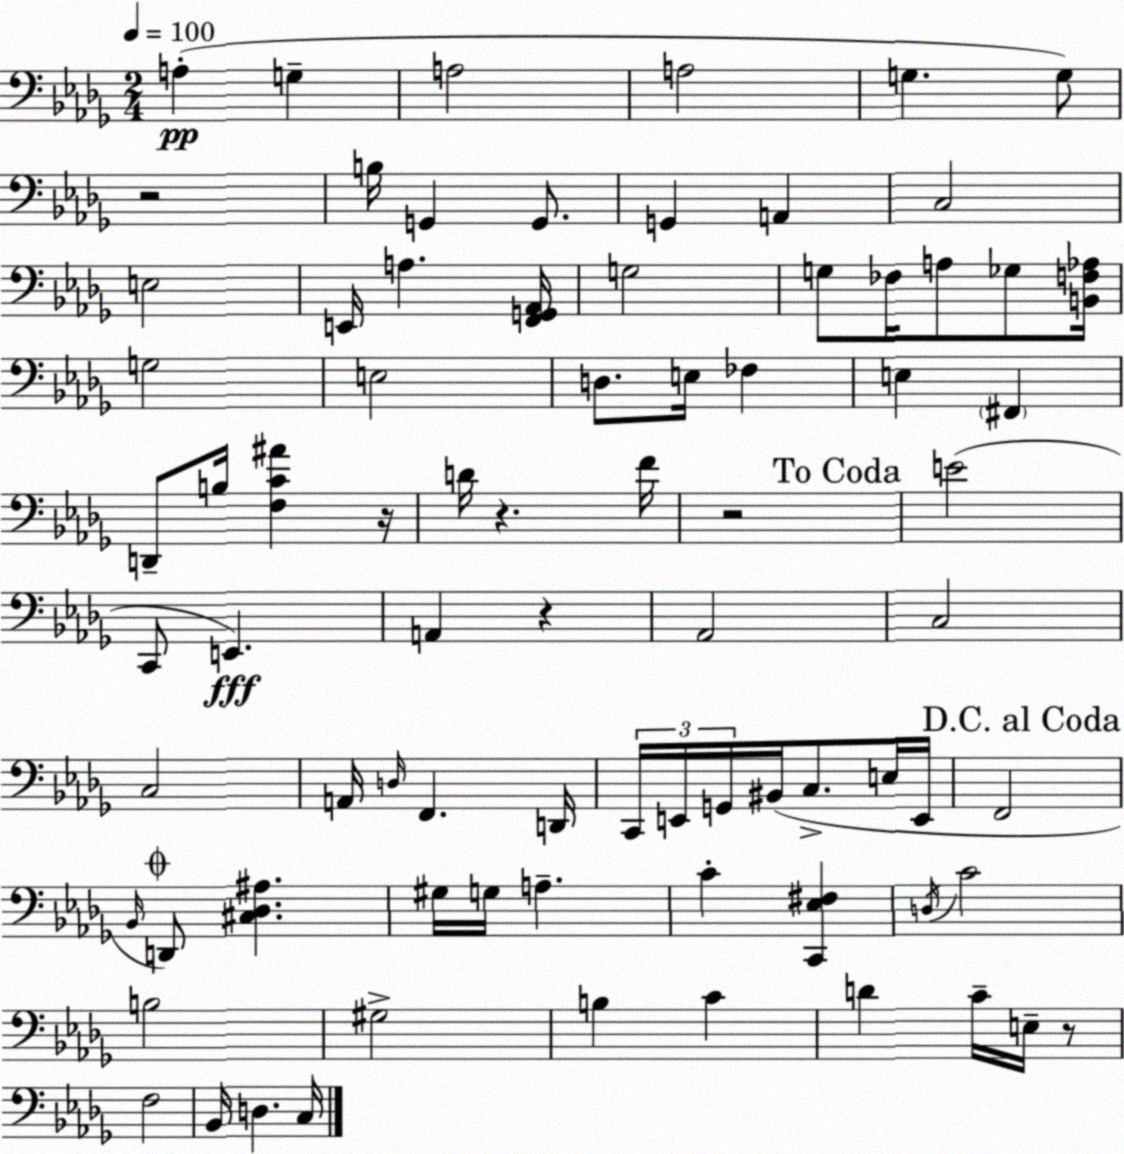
X:1
T:
M:2/4
L:1/8
Q:1/4=100
K:Bbm clef=bass
(!pp!.=A,2 !tenuto!=G,2 | =A,4 | =A,4 | =G,3 =G,) |
z4 | =B,/2 =G,,2 =G,,3/2 | =G,,2 =A,,2 | C,4 |
=E,4 | =E,,/2 =A,3 [F,,=G,,_A,,]/2 | =G,4 | =G, _F,/2 =A, _G, [=B,,=F,_A,]/2 |
=G,4 | =E,4 | =D,3/2 =E,/2 _F,2 | =E,2 ^F,,2 |
!tenuto!=D,, =B,/2 [F,C^A]2 z/2 | =D/2 z3 F/2 | z4 "^To Coda"| (=E4 |
C,, !fff!=E,,3) | =A,,2 z2 | A,,4 | C,4 |
C,4 | =A,,/2 {=D,/2} F,,3 =D,,/2 | (3C,,/2 =E,,/2 =G,,/2 (^B,,/2 !accent!C,3/2 =E,/2 =E,,/2 | F,,4 "^D.C. al Coda"|
{B,,/2} !coda!=D,,) [^C,_D,^A,]3 | ^G,/2 =G,/2 !tenuto!=A,3 | .C2 [C,,E,^F,]2 | {/=D,/2} C4 |
=B,4 | !accent!^G,4 | =B,2 C2 | =D2 !tenuto!C/2 !tenuto!=E,/2 z |
F,4 | B,,/2 =D,3 C,/2 |]